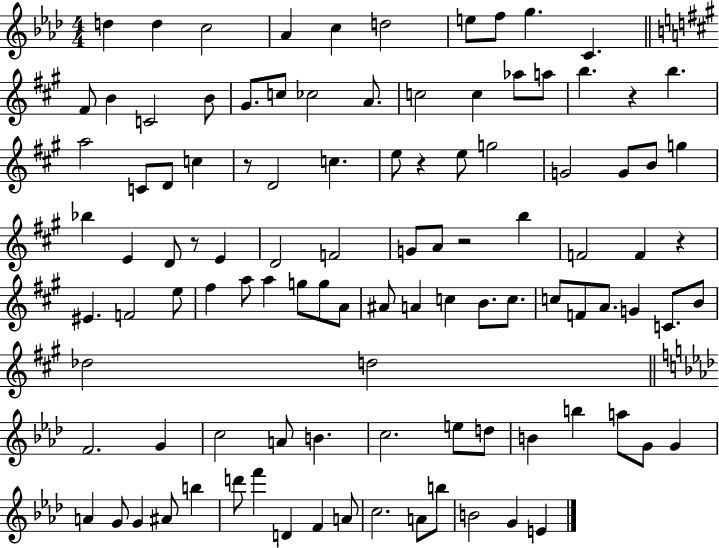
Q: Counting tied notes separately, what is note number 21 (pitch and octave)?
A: Ab5